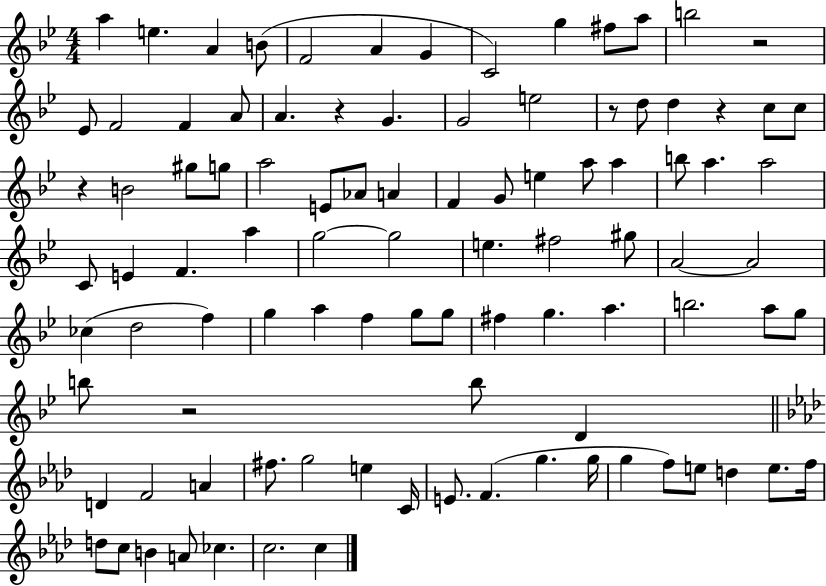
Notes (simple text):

A5/q E5/q. A4/q B4/e F4/h A4/q G4/q C4/h G5/q F#5/e A5/e B5/h R/h Eb4/e F4/h F4/q A4/e A4/q. R/q G4/q. G4/h E5/h R/e D5/e D5/q R/q C5/e C5/e R/q B4/h G#5/e G5/e A5/h E4/e Ab4/e A4/q F4/q G4/e E5/q A5/e A5/q B5/e A5/q. A5/h C4/e E4/q F4/q. A5/q G5/h G5/h E5/q. F#5/h G#5/e A4/h A4/h Cb5/q D5/h F5/q G5/q A5/q F5/q G5/e G5/e F#5/q G5/q. A5/q. B5/h. A5/e G5/e B5/e R/h B5/e D4/q D4/q F4/h A4/q F#5/e. G5/h E5/q C4/s E4/e. F4/q. G5/q. G5/s G5/q F5/e E5/e D5/q E5/e. F5/s D5/e C5/e B4/q A4/e Cb5/q. C5/h. C5/q